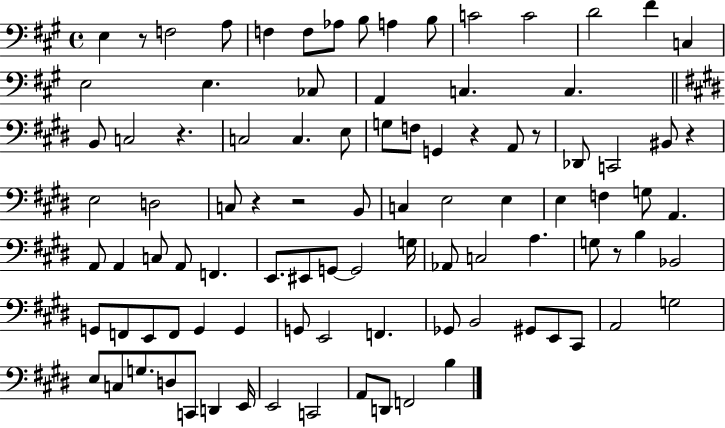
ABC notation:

X:1
T:
M:C
L:1/8
K:A clef=bass
E,2 z =F,4 A, | =F,2 =F, _A, B, =A,2 B, | =C4 =C4 | D4 F2 =C,2 |
E,4 E,3 _C, | A,,2 =C,3 =C,3 ||
K:E clef=bass
B,, =C,4 z3 | =C,4 =C,3 E, | =G, =F, =G,,2 z2 A,, z | _D,, =C,,4 ^B,, z2 |
E,4 =D,4 | =C, z2 z4 B,, | =C,2 E,4 E,2 | E,2 =F,2 =G, A,,3 |
A,, A,,2 =C, A,, =F,,3 | E,,3/2 ^E,, =G,,- =G,,4 =G,/2 | _A,, =C,4 =A,3 | =G, z B,2 _B,,4 |
=G,, =F,, E,, =F,, =G,,2 =G,,2 | =G,, E,,4 =F,,3 | _G,, B,,4 ^G,, E,, C,, | A,,4 =G,4 |
E, =C, =G,3/2 =D, =C,, =D,,2 E,,/2 | E,,4 =C,,4 | A,, =D,, =F,,4 B,2 |]